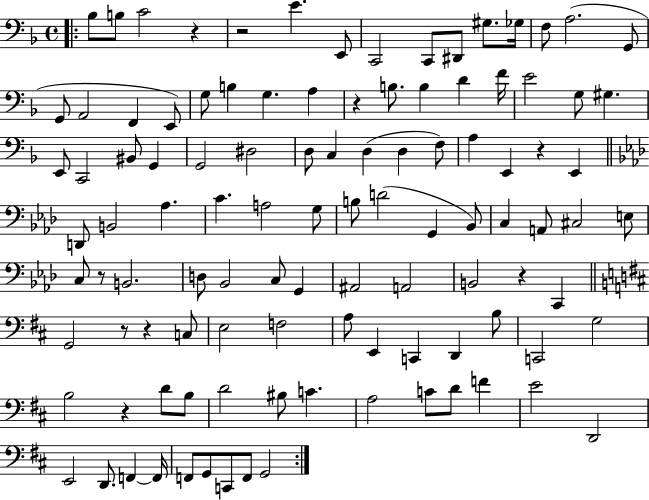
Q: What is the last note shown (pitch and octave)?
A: G2